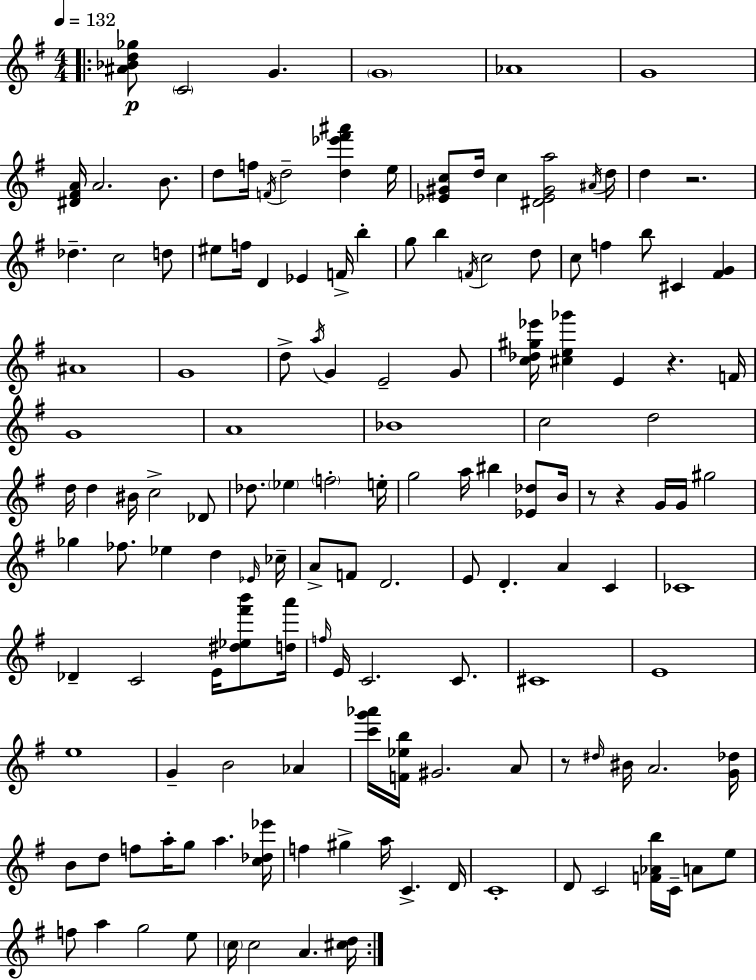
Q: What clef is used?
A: treble